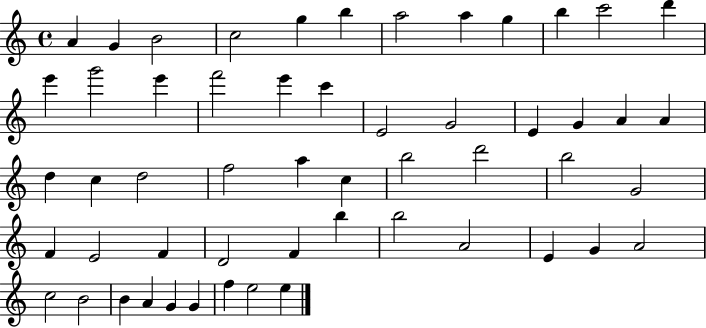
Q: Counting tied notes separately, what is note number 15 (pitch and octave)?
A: E6